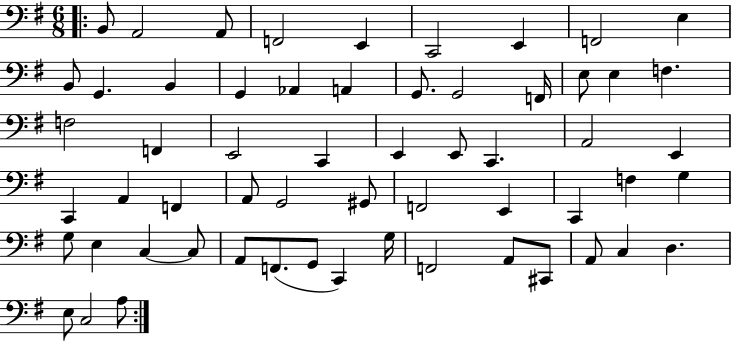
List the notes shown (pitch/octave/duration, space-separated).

B2/e A2/h A2/e F2/h E2/q C2/h E2/q F2/h E3/q B2/e G2/q. B2/q G2/q Ab2/q A2/q G2/e. G2/h F2/s E3/e E3/q F3/q. F3/h F2/q E2/h C2/q E2/q E2/e C2/q. A2/h E2/q C2/q A2/q F2/q A2/e G2/h G#2/e F2/h E2/q C2/q F3/q G3/q G3/e E3/q C3/q C3/e A2/e F2/e. G2/e C2/q G3/s F2/h A2/e C#2/e A2/e C3/q D3/q. E3/e C3/h A3/e